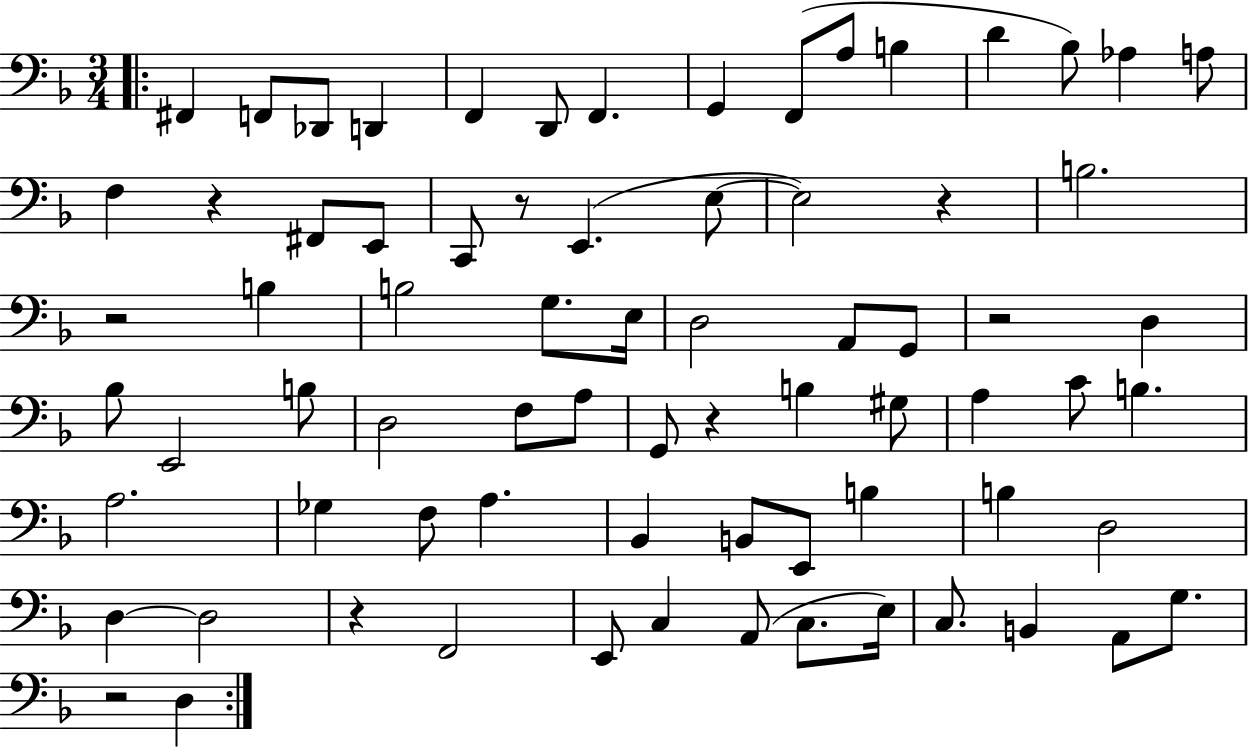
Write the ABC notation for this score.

X:1
T:
M:3/4
L:1/8
K:F clef=bass
|: ^F,,2 =F,, _D,, =D,,2 | F,,2 D,, F,,3 | G,,2 (F,, A, =B,2 | D2 B,) _A,2 =A, |
F,2 z2 ^F,, E,, | C,, z (E,,3 E,- | E,4) z2 | =B,6 |
z4 =B,2 | =B,4 G,3/2 E,/2 | D,4 A,, G,, | z4 D,2 |
B, E,,4 =B, | D,4 F, A, | G,, z2 =B,2 ^G, | A,2 C =B,3 |
A,6 | _G,2 F, A,3 | B,,2 =B,, E,, =B,2 | =B,2 D,4 |
D,2- D,4 | z2 F,,4 | E,, C,2 (A,, C,3/2 E,/2) | C,3/2 =B,,2 A,, G,3/2 |
z4 D,2 :|